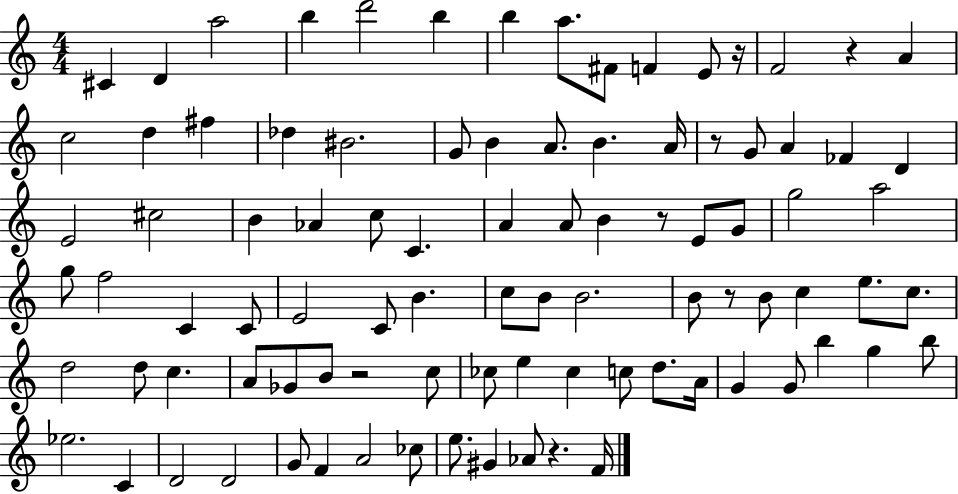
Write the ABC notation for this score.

X:1
T:
M:4/4
L:1/8
K:C
^C2 D2 a4 | b2 d'4 b2 | b2 a3/2 ^F =F2 E z/2 | F4 z2 A2 |
c4 d2 ^f2 | _d2 ^B6 | G B2 A3/2 B3 A/2 | z G A2 _F2 D2 |
E4 ^c4 | B2 _A2 c C3 | A2 A B2 z E G | g4 a4 |
g f4 C2 C | E4 C B3 | c B B6 | B z B c2 e3/2 c3/2 |
d4 d c3 | A _G B z4 c | _c e2 _c2 =c d3/2 A/2 | G2 G b2 g2 b |
_e6 C2 | D4 D4 | G F2 A4 _c | e3/2 ^G2 _A z3 F/2 |]